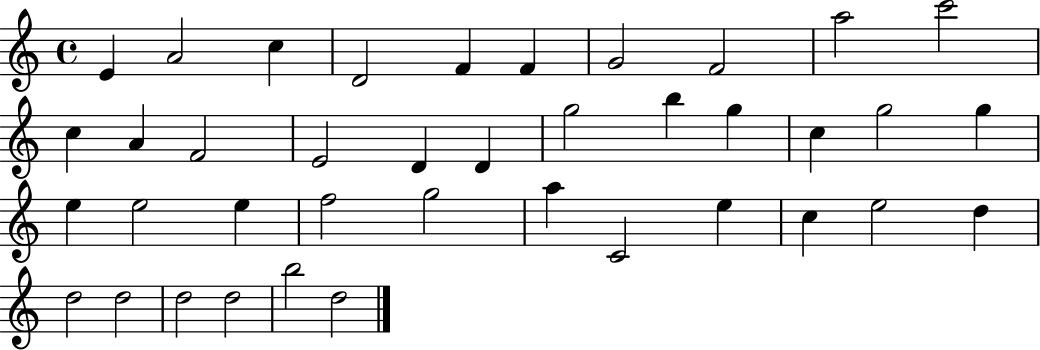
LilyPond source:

{
  \clef treble
  \time 4/4
  \defaultTimeSignature
  \key c \major
  e'4 a'2 c''4 | d'2 f'4 f'4 | g'2 f'2 | a''2 c'''2 | \break c''4 a'4 f'2 | e'2 d'4 d'4 | g''2 b''4 g''4 | c''4 g''2 g''4 | \break e''4 e''2 e''4 | f''2 g''2 | a''4 c'2 e''4 | c''4 e''2 d''4 | \break d''2 d''2 | d''2 d''2 | b''2 d''2 | \bar "|."
}